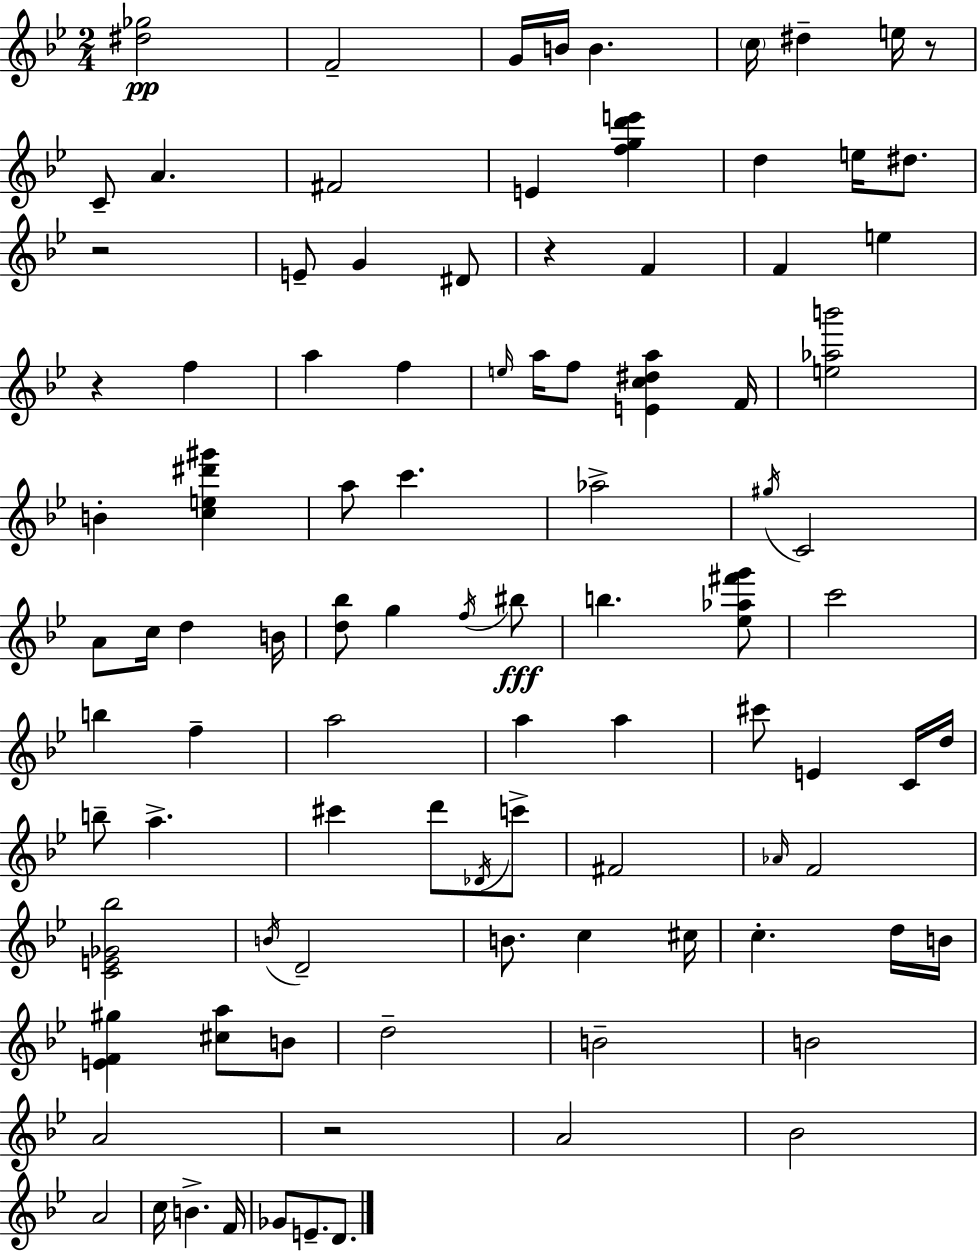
X:1
T:
M:2/4
L:1/8
K:Gm
!pp![^d_g]4 | !tenuto!F4 | G/2 =B/2 =B3 | c/2 !tenuto!^d2 =e/2 z |
!tenuto!C A3 | ^F4 | =E2 [fgd'=e']2 | d2 =e/2 ^d3/2 |
z4 | !tenuto!=E G2 ^D | z2 F2 | F2 =e2 |
z2 f2 | a2 f2 | {=e/2} a/2 f [=Ec^da]2 F/2 | [=e_a=b']4 |
.=B2 [c=e^d'^g']2 | a c'3 | !accent!_a4 | {/^g/2} C4 |
A c/2 d2 =B/2 | [db] g2 {/f/2} !fff!^b | =b3 [e_a^f'g'] | c'4 |
=b2 !tenuto!f2 | a4 | a2 a2 | ^c' =E2 =C/2 d/2 |
!tenuto!=b !accent!a3 | ^c'2 d' {/_D/2} !accent!=c' | ^F4 | {_A/2} F4 |
[C=E_Gb]4 | {/=B/2} !tenuto!D4 | =B3/2 c2 ^c/2 | .c3 d/2 =B/2 |
[=EF^g]2 [^ca] =B | !tenuto!d4 | !tenuto!=B4 | =B4 |
A4 | z4 | A4 | B4 |
A4 | c/2 !accent!=B3 F/2 | _G !tenuto!=E3/2 D3/2 |]